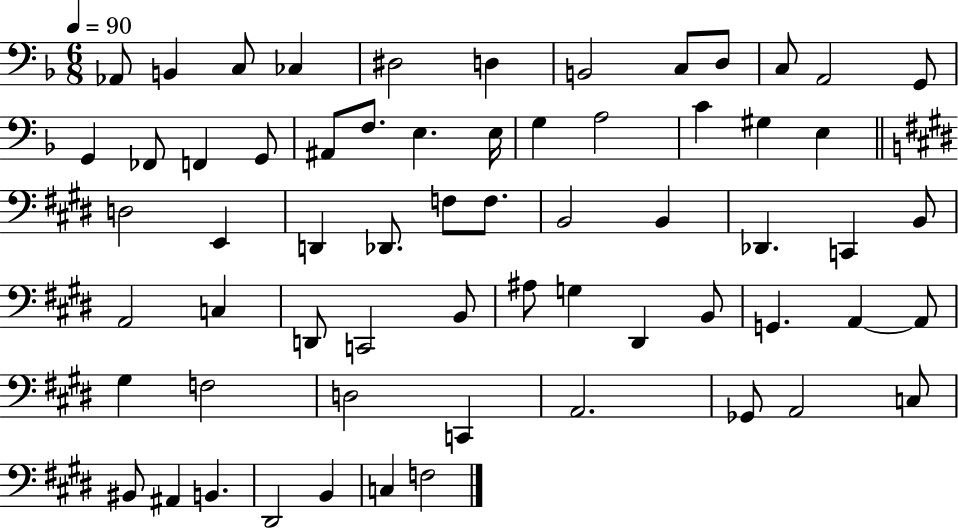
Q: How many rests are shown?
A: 0